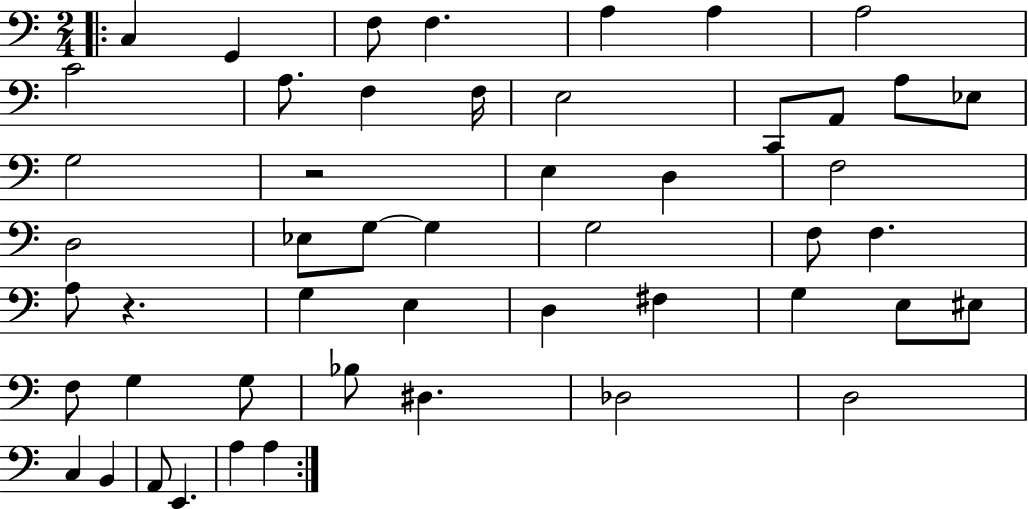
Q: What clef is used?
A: bass